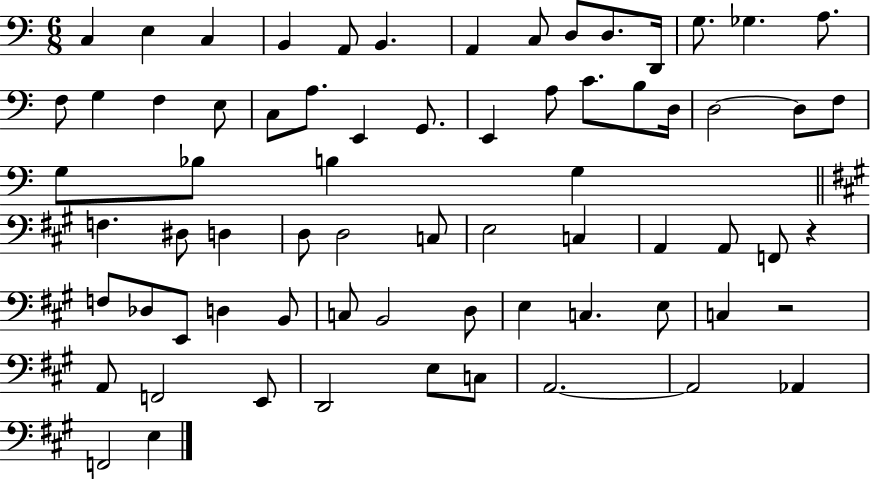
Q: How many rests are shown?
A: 2